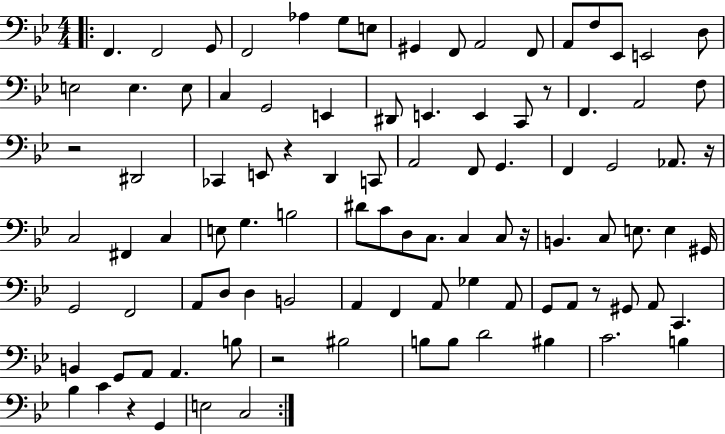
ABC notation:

X:1
T:
M:4/4
L:1/8
K:Bb clef=bass
|: F,,3 F,,4 G,, | F,,4 _A,2 G, =E, | ^G,,2 F,, A,,4 F,, | A,, F, E,, =E,,4 D, |
=E,4 =E,3 =E, | C,2 G,,4 =E,,2 | ^D,, =E,,3 =E,,2 C,, z | F,,3 A,,4 F, |
z4 ^D,,4 | _C,,2 =E,, z2 D,,2 =C,, | A,,4 F,, G,,3 | F,,2 G,,4 _A,,3/2 z/2 |
C,4 ^F,,2 C,2 | =E, G,3 =B,4 | ^D C =D, C,3/2 C,2 C, z/2 | =B,,3 C, =E,3/2 =E,2 ^G,,/2 |
G,,4 F,,4 | A,, D, D,2 =B,,4 | A,,2 F,,2 A,, _G,2 A,, | G,, A,, z ^G,, A,, C,,3 |
=B,,2 G,, A,, A,,3 =B, | z4 ^B,4 | =B, =B, D4 ^B,2 | C6 =B,2 |
B,2 C2 z2 G,,2 | =E,4 C,4 :|